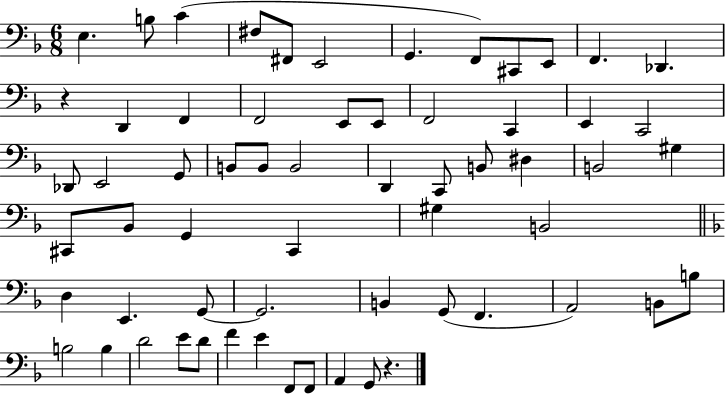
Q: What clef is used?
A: bass